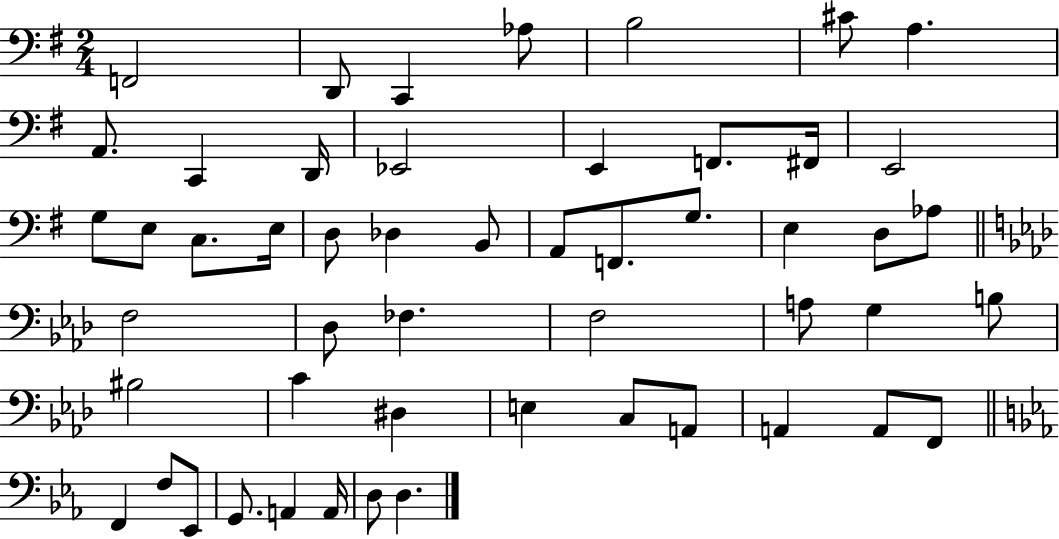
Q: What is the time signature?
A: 2/4